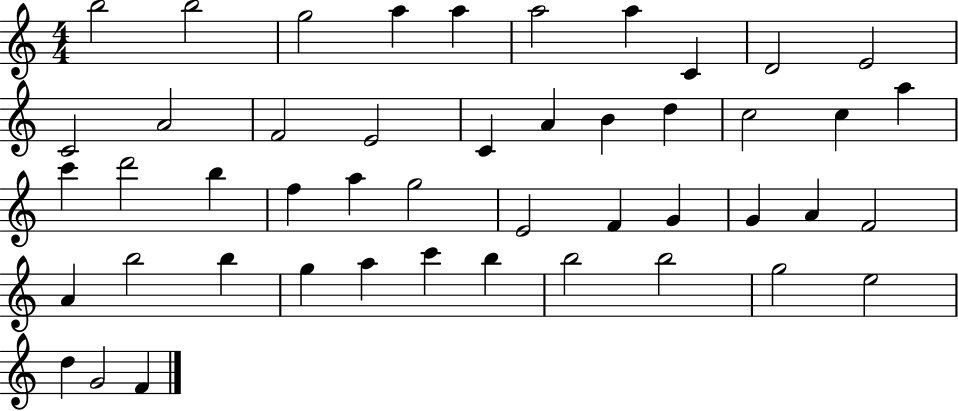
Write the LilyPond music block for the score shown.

{
  \clef treble
  \numericTimeSignature
  \time 4/4
  \key c \major
  b''2 b''2 | g''2 a''4 a''4 | a''2 a''4 c'4 | d'2 e'2 | \break c'2 a'2 | f'2 e'2 | c'4 a'4 b'4 d''4 | c''2 c''4 a''4 | \break c'''4 d'''2 b''4 | f''4 a''4 g''2 | e'2 f'4 g'4 | g'4 a'4 f'2 | \break a'4 b''2 b''4 | g''4 a''4 c'''4 b''4 | b''2 b''2 | g''2 e''2 | \break d''4 g'2 f'4 | \bar "|."
}